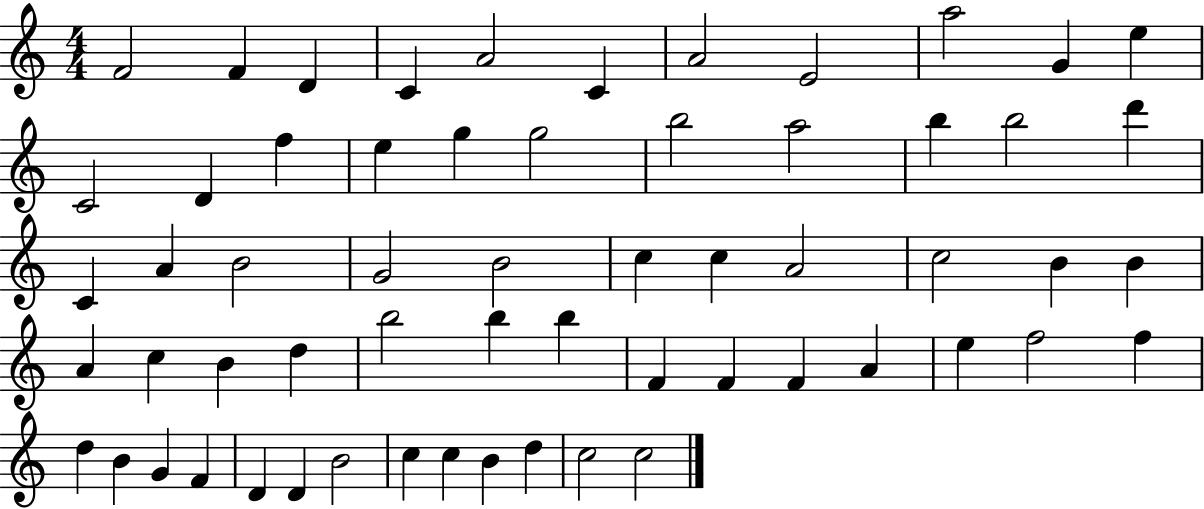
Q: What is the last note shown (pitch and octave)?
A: C5